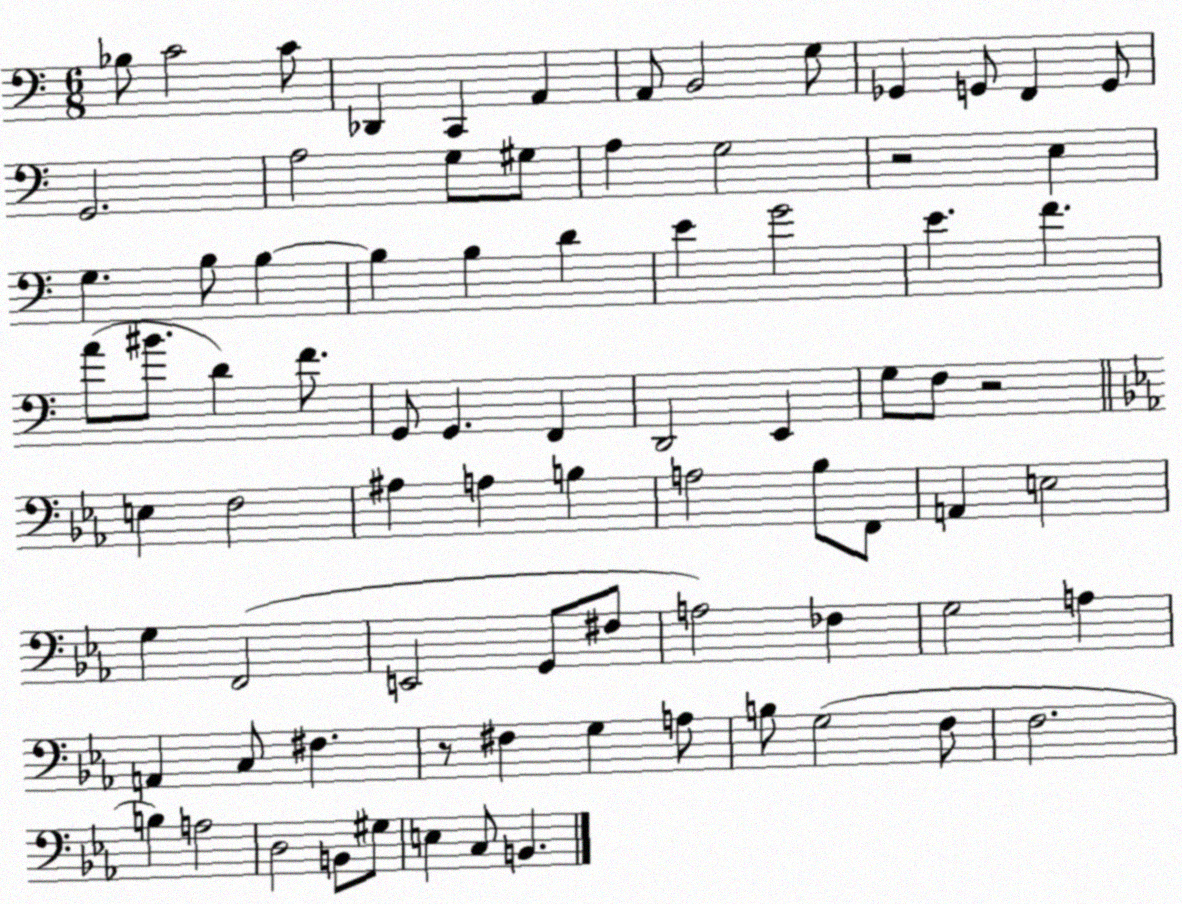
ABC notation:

X:1
T:
M:6/8
L:1/8
K:C clef=bass
_B, C4 C | _D,,2 C,,2 A,,2 | A,, B,,4 G, | _G,,2 =G,, F,,2 =G,, |
G,,6 | A,4 G, ^G, | A,2 G,4 | z4 E,2 |
G,3 B, B,2- | B,2 B,2 D2 | E2 G4 | E3 F3 |
(A ^B3/2 D2) F3/2 | G,, G,,3 F,,2 | D,,4 E,,2 | G, F, z4 ||
K:Cm clef=bass
=E,2 F,4 | ^A,2 =A,2 =B,2 | =A,4 B, F,, | =A,,2 =E,4 |
G,2 (F,,4 | =E,,4 G,, ^F, | =A,4) _F,2 | G,4 =A,2 |
=A,,2 C, ^F,3 | z ^F,2 G,2 =A, | =B, (G,4 F, | F,6 |
=B,2) =A,4 | D,4 =B,, ^G, | =E,2 C, =B,,3 |]